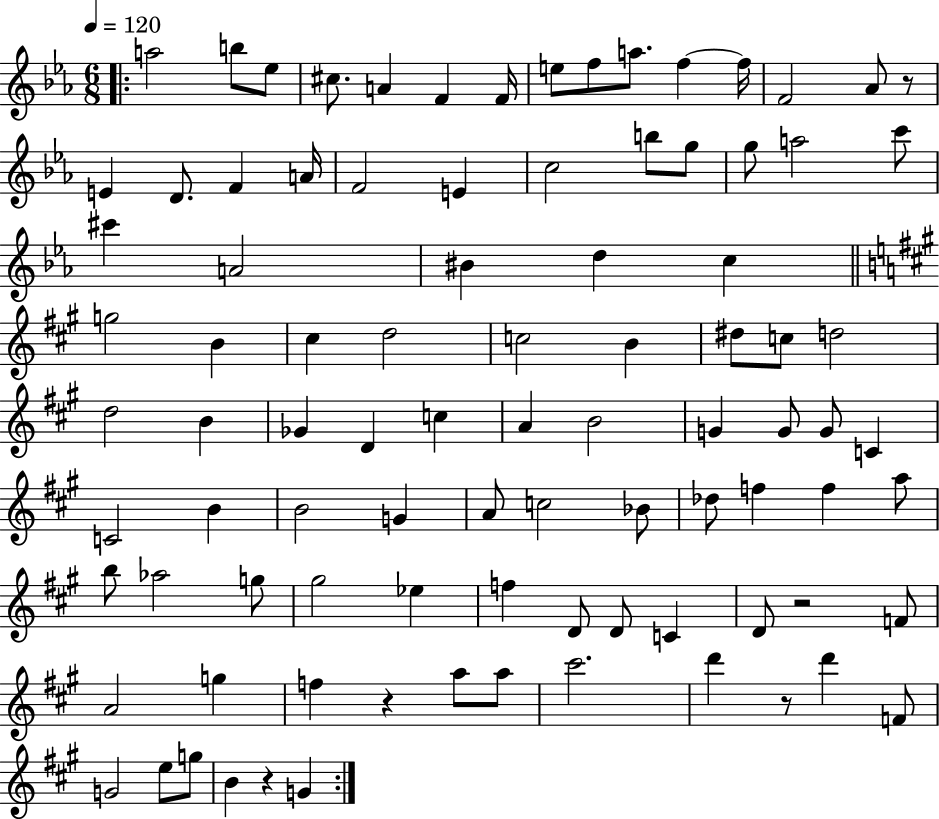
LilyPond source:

{
  \clef treble
  \numericTimeSignature
  \time 6/8
  \key ees \major
  \tempo 4 = 120
  \repeat volta 2 { \bar ".|:" a''2 b''8 ees''8 | cis''8. a'4 f'4 f'16 | e''8 f''8 a''8. f''4~ f''16 | f'2 aes'8 r8 | \break e'4 d'8. f'4 a'16 | f'2 e'4 | c''2 b''8 g''8 | g''8 a''2 c'''8 | \break cis'''4 a'2 | bis'4 d''4 c''4 | \bar "||" \break \key a \major g''2 b'4 | cis''4 d''2 | c''2 b'4 | dis''8 c''8 d''2 | \break d''2 b'4 | ges'4 d'4 c''4 | a'4 b'2 | g'4 g'8 g'8 c'4 | \break c'2 b'4 | b'2 g'4 | a'8 c''2 bes'8 | des''8 f''4 f''4 a''8 | \break b''8 aes''2 g''8 | gis''2 ees''4 | f''4 d'8 d'8 c'4 | d'8 r2 f'8 | \break a'2 g''4 | f''4 r4 a''8 a''8 | cis'''2. | d'''4 r8 d'''4 f'8 | \break g'2 e''8 g''8 | b'4 r4 g'4 | }
}